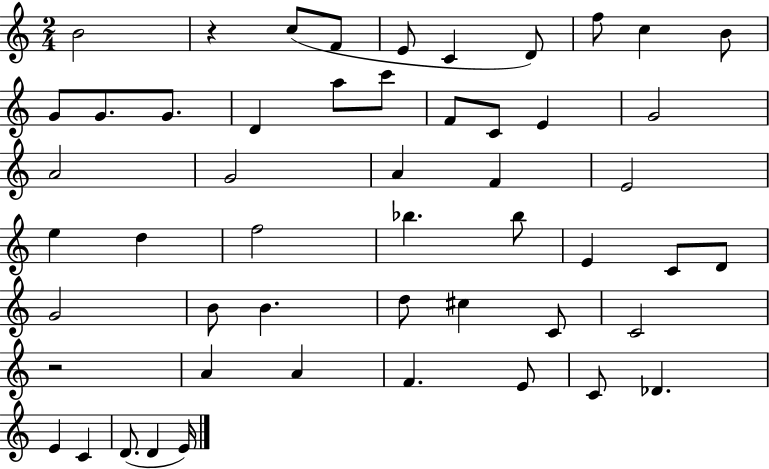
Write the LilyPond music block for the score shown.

{
  \clef treble
  \numericTimeSignature
  \time 2/4
  \key c \major
  b'2 | r4 c''8( f'8 | e'8 c'4 d'8) | f''8 c''4 b'8 | \break g'8 g'8. g'8. | d'4 a''8 c'''8 | f'8 c'8 e'4 | g'2 | \break a'2 | g'2 | a'4 f'4 | e'2 | \break e''4 d''4 | f''2 | bes''4. bes''8 | e'4 c'8 d'8 | \break g'2 | b'8 b'4. | d''8 cis''4 c'8 | c'2 | \break r2 | a'4 a'4 | f'4. e'8 | c'8 des'4. | \break e'4 c'4 | d'8.( d'4 e'16) | \bar "|."
}